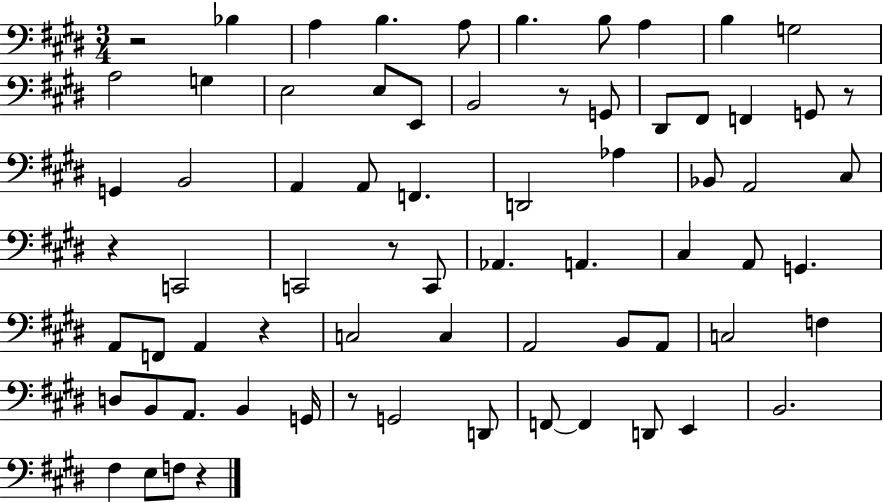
{
  \clef bass
  \numericTimeSignature
  \time 3/4
  \key e \major
  r2 bes4 | a4 b4. a8 | b4. b8 a4 | b4 g2 | \break a2 g4 | e2 e8 e,8 | b,2 r8 g,8 | dis,8 fis,8 f,4 g,8 r8 | \break g,4 b,2 | a,4 a,8 f,4. | d,2 aes4 | bes,8 a,2 cis8 | \break r4 c,2 | c,2 r8 c,8 | aes,4. a,4. | cis4 a,8 g,4. | \break a,8 f,8 a,4 r4 | c2 c4 | a,2 b,8 a,8 | c2 f4 | \break d8 b,8 a,8. b,4 g,16 | r8 g,2 d,8 | f,8~ f,4 d,8 e,4 | b,2. | \break fis4 e8 f8 r4 | \bar "|."
}